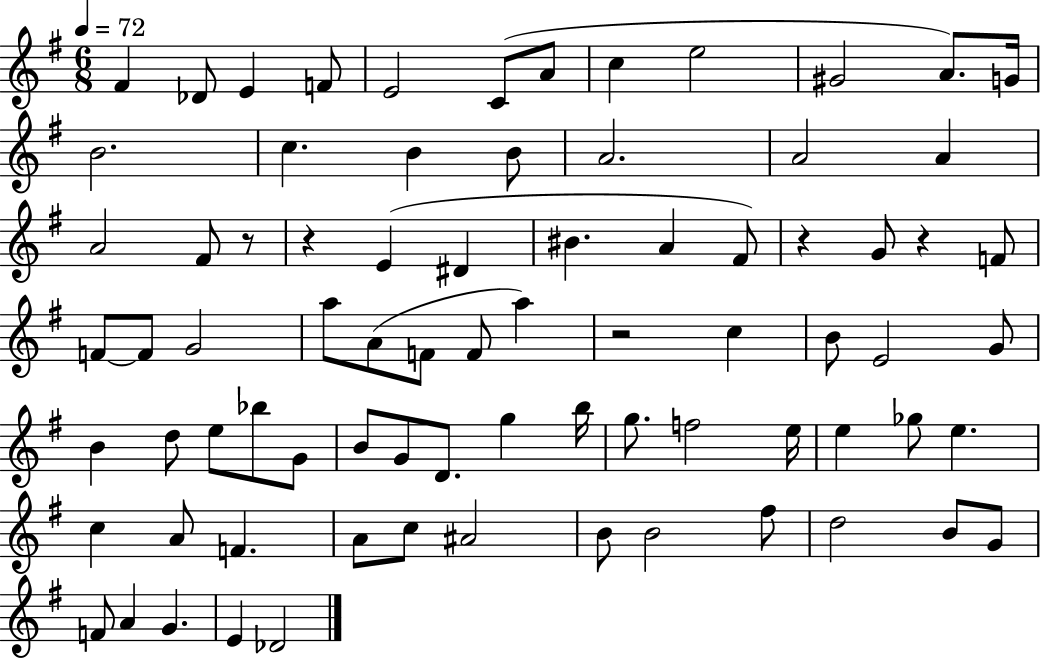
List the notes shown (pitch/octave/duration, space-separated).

F#4/q Db4/e E4/q F4/e E4/h C4/e A4/e C5/q E5/h G#4/h A4/e. G4/s B4/h. C5/q. B4/q B4/e A4/h. A4/h A4/q A4/h F#4/e R/e R/q E4/q D#4/q B#4/q. A4/q F#4/e R/q G4/e R/q F4/e F4/e F4/e G4/h A5/e A4/e F4/e F4/e A5/q R/h C5/q B4/e E4/h G4/e B4/q D5/e E5/e Bb5/e G4/e B4/e G4/e D4/e. G5/q B5/s G5/e. F5/h E5/s E5/q Gb5/e E5/q. C5/q A4/e F4/q. A4/e C5/e A#4/h B4/e B4/h F#5/e D5/h B4/e G4/e F4/e A4/q G4/q. E4/q Db4/h